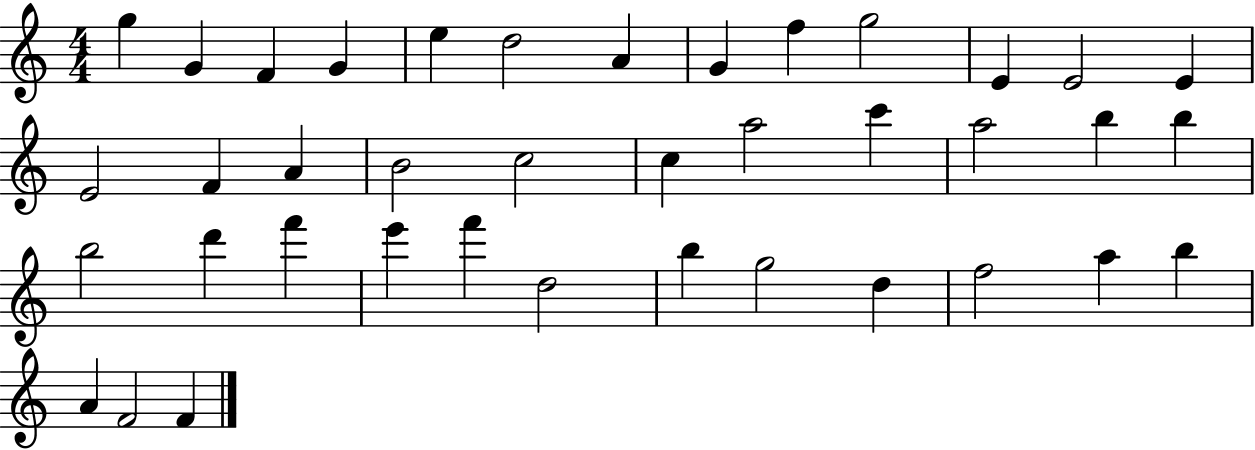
G5/q G4/q F4/q G4/q E5/q D5/h A4/q G4/q F5/q G5/h E4/q E4/h E4/q E4/h F4/q A4/q B4/h C5/h C5/q A5/h C6/q A5/h B5/q B5/q B5/h D6/q F6/q E6/q F6/q D5/h B5/q G5/h D5/q F5/h A5/q B5/q A4/q F4/h F4/q